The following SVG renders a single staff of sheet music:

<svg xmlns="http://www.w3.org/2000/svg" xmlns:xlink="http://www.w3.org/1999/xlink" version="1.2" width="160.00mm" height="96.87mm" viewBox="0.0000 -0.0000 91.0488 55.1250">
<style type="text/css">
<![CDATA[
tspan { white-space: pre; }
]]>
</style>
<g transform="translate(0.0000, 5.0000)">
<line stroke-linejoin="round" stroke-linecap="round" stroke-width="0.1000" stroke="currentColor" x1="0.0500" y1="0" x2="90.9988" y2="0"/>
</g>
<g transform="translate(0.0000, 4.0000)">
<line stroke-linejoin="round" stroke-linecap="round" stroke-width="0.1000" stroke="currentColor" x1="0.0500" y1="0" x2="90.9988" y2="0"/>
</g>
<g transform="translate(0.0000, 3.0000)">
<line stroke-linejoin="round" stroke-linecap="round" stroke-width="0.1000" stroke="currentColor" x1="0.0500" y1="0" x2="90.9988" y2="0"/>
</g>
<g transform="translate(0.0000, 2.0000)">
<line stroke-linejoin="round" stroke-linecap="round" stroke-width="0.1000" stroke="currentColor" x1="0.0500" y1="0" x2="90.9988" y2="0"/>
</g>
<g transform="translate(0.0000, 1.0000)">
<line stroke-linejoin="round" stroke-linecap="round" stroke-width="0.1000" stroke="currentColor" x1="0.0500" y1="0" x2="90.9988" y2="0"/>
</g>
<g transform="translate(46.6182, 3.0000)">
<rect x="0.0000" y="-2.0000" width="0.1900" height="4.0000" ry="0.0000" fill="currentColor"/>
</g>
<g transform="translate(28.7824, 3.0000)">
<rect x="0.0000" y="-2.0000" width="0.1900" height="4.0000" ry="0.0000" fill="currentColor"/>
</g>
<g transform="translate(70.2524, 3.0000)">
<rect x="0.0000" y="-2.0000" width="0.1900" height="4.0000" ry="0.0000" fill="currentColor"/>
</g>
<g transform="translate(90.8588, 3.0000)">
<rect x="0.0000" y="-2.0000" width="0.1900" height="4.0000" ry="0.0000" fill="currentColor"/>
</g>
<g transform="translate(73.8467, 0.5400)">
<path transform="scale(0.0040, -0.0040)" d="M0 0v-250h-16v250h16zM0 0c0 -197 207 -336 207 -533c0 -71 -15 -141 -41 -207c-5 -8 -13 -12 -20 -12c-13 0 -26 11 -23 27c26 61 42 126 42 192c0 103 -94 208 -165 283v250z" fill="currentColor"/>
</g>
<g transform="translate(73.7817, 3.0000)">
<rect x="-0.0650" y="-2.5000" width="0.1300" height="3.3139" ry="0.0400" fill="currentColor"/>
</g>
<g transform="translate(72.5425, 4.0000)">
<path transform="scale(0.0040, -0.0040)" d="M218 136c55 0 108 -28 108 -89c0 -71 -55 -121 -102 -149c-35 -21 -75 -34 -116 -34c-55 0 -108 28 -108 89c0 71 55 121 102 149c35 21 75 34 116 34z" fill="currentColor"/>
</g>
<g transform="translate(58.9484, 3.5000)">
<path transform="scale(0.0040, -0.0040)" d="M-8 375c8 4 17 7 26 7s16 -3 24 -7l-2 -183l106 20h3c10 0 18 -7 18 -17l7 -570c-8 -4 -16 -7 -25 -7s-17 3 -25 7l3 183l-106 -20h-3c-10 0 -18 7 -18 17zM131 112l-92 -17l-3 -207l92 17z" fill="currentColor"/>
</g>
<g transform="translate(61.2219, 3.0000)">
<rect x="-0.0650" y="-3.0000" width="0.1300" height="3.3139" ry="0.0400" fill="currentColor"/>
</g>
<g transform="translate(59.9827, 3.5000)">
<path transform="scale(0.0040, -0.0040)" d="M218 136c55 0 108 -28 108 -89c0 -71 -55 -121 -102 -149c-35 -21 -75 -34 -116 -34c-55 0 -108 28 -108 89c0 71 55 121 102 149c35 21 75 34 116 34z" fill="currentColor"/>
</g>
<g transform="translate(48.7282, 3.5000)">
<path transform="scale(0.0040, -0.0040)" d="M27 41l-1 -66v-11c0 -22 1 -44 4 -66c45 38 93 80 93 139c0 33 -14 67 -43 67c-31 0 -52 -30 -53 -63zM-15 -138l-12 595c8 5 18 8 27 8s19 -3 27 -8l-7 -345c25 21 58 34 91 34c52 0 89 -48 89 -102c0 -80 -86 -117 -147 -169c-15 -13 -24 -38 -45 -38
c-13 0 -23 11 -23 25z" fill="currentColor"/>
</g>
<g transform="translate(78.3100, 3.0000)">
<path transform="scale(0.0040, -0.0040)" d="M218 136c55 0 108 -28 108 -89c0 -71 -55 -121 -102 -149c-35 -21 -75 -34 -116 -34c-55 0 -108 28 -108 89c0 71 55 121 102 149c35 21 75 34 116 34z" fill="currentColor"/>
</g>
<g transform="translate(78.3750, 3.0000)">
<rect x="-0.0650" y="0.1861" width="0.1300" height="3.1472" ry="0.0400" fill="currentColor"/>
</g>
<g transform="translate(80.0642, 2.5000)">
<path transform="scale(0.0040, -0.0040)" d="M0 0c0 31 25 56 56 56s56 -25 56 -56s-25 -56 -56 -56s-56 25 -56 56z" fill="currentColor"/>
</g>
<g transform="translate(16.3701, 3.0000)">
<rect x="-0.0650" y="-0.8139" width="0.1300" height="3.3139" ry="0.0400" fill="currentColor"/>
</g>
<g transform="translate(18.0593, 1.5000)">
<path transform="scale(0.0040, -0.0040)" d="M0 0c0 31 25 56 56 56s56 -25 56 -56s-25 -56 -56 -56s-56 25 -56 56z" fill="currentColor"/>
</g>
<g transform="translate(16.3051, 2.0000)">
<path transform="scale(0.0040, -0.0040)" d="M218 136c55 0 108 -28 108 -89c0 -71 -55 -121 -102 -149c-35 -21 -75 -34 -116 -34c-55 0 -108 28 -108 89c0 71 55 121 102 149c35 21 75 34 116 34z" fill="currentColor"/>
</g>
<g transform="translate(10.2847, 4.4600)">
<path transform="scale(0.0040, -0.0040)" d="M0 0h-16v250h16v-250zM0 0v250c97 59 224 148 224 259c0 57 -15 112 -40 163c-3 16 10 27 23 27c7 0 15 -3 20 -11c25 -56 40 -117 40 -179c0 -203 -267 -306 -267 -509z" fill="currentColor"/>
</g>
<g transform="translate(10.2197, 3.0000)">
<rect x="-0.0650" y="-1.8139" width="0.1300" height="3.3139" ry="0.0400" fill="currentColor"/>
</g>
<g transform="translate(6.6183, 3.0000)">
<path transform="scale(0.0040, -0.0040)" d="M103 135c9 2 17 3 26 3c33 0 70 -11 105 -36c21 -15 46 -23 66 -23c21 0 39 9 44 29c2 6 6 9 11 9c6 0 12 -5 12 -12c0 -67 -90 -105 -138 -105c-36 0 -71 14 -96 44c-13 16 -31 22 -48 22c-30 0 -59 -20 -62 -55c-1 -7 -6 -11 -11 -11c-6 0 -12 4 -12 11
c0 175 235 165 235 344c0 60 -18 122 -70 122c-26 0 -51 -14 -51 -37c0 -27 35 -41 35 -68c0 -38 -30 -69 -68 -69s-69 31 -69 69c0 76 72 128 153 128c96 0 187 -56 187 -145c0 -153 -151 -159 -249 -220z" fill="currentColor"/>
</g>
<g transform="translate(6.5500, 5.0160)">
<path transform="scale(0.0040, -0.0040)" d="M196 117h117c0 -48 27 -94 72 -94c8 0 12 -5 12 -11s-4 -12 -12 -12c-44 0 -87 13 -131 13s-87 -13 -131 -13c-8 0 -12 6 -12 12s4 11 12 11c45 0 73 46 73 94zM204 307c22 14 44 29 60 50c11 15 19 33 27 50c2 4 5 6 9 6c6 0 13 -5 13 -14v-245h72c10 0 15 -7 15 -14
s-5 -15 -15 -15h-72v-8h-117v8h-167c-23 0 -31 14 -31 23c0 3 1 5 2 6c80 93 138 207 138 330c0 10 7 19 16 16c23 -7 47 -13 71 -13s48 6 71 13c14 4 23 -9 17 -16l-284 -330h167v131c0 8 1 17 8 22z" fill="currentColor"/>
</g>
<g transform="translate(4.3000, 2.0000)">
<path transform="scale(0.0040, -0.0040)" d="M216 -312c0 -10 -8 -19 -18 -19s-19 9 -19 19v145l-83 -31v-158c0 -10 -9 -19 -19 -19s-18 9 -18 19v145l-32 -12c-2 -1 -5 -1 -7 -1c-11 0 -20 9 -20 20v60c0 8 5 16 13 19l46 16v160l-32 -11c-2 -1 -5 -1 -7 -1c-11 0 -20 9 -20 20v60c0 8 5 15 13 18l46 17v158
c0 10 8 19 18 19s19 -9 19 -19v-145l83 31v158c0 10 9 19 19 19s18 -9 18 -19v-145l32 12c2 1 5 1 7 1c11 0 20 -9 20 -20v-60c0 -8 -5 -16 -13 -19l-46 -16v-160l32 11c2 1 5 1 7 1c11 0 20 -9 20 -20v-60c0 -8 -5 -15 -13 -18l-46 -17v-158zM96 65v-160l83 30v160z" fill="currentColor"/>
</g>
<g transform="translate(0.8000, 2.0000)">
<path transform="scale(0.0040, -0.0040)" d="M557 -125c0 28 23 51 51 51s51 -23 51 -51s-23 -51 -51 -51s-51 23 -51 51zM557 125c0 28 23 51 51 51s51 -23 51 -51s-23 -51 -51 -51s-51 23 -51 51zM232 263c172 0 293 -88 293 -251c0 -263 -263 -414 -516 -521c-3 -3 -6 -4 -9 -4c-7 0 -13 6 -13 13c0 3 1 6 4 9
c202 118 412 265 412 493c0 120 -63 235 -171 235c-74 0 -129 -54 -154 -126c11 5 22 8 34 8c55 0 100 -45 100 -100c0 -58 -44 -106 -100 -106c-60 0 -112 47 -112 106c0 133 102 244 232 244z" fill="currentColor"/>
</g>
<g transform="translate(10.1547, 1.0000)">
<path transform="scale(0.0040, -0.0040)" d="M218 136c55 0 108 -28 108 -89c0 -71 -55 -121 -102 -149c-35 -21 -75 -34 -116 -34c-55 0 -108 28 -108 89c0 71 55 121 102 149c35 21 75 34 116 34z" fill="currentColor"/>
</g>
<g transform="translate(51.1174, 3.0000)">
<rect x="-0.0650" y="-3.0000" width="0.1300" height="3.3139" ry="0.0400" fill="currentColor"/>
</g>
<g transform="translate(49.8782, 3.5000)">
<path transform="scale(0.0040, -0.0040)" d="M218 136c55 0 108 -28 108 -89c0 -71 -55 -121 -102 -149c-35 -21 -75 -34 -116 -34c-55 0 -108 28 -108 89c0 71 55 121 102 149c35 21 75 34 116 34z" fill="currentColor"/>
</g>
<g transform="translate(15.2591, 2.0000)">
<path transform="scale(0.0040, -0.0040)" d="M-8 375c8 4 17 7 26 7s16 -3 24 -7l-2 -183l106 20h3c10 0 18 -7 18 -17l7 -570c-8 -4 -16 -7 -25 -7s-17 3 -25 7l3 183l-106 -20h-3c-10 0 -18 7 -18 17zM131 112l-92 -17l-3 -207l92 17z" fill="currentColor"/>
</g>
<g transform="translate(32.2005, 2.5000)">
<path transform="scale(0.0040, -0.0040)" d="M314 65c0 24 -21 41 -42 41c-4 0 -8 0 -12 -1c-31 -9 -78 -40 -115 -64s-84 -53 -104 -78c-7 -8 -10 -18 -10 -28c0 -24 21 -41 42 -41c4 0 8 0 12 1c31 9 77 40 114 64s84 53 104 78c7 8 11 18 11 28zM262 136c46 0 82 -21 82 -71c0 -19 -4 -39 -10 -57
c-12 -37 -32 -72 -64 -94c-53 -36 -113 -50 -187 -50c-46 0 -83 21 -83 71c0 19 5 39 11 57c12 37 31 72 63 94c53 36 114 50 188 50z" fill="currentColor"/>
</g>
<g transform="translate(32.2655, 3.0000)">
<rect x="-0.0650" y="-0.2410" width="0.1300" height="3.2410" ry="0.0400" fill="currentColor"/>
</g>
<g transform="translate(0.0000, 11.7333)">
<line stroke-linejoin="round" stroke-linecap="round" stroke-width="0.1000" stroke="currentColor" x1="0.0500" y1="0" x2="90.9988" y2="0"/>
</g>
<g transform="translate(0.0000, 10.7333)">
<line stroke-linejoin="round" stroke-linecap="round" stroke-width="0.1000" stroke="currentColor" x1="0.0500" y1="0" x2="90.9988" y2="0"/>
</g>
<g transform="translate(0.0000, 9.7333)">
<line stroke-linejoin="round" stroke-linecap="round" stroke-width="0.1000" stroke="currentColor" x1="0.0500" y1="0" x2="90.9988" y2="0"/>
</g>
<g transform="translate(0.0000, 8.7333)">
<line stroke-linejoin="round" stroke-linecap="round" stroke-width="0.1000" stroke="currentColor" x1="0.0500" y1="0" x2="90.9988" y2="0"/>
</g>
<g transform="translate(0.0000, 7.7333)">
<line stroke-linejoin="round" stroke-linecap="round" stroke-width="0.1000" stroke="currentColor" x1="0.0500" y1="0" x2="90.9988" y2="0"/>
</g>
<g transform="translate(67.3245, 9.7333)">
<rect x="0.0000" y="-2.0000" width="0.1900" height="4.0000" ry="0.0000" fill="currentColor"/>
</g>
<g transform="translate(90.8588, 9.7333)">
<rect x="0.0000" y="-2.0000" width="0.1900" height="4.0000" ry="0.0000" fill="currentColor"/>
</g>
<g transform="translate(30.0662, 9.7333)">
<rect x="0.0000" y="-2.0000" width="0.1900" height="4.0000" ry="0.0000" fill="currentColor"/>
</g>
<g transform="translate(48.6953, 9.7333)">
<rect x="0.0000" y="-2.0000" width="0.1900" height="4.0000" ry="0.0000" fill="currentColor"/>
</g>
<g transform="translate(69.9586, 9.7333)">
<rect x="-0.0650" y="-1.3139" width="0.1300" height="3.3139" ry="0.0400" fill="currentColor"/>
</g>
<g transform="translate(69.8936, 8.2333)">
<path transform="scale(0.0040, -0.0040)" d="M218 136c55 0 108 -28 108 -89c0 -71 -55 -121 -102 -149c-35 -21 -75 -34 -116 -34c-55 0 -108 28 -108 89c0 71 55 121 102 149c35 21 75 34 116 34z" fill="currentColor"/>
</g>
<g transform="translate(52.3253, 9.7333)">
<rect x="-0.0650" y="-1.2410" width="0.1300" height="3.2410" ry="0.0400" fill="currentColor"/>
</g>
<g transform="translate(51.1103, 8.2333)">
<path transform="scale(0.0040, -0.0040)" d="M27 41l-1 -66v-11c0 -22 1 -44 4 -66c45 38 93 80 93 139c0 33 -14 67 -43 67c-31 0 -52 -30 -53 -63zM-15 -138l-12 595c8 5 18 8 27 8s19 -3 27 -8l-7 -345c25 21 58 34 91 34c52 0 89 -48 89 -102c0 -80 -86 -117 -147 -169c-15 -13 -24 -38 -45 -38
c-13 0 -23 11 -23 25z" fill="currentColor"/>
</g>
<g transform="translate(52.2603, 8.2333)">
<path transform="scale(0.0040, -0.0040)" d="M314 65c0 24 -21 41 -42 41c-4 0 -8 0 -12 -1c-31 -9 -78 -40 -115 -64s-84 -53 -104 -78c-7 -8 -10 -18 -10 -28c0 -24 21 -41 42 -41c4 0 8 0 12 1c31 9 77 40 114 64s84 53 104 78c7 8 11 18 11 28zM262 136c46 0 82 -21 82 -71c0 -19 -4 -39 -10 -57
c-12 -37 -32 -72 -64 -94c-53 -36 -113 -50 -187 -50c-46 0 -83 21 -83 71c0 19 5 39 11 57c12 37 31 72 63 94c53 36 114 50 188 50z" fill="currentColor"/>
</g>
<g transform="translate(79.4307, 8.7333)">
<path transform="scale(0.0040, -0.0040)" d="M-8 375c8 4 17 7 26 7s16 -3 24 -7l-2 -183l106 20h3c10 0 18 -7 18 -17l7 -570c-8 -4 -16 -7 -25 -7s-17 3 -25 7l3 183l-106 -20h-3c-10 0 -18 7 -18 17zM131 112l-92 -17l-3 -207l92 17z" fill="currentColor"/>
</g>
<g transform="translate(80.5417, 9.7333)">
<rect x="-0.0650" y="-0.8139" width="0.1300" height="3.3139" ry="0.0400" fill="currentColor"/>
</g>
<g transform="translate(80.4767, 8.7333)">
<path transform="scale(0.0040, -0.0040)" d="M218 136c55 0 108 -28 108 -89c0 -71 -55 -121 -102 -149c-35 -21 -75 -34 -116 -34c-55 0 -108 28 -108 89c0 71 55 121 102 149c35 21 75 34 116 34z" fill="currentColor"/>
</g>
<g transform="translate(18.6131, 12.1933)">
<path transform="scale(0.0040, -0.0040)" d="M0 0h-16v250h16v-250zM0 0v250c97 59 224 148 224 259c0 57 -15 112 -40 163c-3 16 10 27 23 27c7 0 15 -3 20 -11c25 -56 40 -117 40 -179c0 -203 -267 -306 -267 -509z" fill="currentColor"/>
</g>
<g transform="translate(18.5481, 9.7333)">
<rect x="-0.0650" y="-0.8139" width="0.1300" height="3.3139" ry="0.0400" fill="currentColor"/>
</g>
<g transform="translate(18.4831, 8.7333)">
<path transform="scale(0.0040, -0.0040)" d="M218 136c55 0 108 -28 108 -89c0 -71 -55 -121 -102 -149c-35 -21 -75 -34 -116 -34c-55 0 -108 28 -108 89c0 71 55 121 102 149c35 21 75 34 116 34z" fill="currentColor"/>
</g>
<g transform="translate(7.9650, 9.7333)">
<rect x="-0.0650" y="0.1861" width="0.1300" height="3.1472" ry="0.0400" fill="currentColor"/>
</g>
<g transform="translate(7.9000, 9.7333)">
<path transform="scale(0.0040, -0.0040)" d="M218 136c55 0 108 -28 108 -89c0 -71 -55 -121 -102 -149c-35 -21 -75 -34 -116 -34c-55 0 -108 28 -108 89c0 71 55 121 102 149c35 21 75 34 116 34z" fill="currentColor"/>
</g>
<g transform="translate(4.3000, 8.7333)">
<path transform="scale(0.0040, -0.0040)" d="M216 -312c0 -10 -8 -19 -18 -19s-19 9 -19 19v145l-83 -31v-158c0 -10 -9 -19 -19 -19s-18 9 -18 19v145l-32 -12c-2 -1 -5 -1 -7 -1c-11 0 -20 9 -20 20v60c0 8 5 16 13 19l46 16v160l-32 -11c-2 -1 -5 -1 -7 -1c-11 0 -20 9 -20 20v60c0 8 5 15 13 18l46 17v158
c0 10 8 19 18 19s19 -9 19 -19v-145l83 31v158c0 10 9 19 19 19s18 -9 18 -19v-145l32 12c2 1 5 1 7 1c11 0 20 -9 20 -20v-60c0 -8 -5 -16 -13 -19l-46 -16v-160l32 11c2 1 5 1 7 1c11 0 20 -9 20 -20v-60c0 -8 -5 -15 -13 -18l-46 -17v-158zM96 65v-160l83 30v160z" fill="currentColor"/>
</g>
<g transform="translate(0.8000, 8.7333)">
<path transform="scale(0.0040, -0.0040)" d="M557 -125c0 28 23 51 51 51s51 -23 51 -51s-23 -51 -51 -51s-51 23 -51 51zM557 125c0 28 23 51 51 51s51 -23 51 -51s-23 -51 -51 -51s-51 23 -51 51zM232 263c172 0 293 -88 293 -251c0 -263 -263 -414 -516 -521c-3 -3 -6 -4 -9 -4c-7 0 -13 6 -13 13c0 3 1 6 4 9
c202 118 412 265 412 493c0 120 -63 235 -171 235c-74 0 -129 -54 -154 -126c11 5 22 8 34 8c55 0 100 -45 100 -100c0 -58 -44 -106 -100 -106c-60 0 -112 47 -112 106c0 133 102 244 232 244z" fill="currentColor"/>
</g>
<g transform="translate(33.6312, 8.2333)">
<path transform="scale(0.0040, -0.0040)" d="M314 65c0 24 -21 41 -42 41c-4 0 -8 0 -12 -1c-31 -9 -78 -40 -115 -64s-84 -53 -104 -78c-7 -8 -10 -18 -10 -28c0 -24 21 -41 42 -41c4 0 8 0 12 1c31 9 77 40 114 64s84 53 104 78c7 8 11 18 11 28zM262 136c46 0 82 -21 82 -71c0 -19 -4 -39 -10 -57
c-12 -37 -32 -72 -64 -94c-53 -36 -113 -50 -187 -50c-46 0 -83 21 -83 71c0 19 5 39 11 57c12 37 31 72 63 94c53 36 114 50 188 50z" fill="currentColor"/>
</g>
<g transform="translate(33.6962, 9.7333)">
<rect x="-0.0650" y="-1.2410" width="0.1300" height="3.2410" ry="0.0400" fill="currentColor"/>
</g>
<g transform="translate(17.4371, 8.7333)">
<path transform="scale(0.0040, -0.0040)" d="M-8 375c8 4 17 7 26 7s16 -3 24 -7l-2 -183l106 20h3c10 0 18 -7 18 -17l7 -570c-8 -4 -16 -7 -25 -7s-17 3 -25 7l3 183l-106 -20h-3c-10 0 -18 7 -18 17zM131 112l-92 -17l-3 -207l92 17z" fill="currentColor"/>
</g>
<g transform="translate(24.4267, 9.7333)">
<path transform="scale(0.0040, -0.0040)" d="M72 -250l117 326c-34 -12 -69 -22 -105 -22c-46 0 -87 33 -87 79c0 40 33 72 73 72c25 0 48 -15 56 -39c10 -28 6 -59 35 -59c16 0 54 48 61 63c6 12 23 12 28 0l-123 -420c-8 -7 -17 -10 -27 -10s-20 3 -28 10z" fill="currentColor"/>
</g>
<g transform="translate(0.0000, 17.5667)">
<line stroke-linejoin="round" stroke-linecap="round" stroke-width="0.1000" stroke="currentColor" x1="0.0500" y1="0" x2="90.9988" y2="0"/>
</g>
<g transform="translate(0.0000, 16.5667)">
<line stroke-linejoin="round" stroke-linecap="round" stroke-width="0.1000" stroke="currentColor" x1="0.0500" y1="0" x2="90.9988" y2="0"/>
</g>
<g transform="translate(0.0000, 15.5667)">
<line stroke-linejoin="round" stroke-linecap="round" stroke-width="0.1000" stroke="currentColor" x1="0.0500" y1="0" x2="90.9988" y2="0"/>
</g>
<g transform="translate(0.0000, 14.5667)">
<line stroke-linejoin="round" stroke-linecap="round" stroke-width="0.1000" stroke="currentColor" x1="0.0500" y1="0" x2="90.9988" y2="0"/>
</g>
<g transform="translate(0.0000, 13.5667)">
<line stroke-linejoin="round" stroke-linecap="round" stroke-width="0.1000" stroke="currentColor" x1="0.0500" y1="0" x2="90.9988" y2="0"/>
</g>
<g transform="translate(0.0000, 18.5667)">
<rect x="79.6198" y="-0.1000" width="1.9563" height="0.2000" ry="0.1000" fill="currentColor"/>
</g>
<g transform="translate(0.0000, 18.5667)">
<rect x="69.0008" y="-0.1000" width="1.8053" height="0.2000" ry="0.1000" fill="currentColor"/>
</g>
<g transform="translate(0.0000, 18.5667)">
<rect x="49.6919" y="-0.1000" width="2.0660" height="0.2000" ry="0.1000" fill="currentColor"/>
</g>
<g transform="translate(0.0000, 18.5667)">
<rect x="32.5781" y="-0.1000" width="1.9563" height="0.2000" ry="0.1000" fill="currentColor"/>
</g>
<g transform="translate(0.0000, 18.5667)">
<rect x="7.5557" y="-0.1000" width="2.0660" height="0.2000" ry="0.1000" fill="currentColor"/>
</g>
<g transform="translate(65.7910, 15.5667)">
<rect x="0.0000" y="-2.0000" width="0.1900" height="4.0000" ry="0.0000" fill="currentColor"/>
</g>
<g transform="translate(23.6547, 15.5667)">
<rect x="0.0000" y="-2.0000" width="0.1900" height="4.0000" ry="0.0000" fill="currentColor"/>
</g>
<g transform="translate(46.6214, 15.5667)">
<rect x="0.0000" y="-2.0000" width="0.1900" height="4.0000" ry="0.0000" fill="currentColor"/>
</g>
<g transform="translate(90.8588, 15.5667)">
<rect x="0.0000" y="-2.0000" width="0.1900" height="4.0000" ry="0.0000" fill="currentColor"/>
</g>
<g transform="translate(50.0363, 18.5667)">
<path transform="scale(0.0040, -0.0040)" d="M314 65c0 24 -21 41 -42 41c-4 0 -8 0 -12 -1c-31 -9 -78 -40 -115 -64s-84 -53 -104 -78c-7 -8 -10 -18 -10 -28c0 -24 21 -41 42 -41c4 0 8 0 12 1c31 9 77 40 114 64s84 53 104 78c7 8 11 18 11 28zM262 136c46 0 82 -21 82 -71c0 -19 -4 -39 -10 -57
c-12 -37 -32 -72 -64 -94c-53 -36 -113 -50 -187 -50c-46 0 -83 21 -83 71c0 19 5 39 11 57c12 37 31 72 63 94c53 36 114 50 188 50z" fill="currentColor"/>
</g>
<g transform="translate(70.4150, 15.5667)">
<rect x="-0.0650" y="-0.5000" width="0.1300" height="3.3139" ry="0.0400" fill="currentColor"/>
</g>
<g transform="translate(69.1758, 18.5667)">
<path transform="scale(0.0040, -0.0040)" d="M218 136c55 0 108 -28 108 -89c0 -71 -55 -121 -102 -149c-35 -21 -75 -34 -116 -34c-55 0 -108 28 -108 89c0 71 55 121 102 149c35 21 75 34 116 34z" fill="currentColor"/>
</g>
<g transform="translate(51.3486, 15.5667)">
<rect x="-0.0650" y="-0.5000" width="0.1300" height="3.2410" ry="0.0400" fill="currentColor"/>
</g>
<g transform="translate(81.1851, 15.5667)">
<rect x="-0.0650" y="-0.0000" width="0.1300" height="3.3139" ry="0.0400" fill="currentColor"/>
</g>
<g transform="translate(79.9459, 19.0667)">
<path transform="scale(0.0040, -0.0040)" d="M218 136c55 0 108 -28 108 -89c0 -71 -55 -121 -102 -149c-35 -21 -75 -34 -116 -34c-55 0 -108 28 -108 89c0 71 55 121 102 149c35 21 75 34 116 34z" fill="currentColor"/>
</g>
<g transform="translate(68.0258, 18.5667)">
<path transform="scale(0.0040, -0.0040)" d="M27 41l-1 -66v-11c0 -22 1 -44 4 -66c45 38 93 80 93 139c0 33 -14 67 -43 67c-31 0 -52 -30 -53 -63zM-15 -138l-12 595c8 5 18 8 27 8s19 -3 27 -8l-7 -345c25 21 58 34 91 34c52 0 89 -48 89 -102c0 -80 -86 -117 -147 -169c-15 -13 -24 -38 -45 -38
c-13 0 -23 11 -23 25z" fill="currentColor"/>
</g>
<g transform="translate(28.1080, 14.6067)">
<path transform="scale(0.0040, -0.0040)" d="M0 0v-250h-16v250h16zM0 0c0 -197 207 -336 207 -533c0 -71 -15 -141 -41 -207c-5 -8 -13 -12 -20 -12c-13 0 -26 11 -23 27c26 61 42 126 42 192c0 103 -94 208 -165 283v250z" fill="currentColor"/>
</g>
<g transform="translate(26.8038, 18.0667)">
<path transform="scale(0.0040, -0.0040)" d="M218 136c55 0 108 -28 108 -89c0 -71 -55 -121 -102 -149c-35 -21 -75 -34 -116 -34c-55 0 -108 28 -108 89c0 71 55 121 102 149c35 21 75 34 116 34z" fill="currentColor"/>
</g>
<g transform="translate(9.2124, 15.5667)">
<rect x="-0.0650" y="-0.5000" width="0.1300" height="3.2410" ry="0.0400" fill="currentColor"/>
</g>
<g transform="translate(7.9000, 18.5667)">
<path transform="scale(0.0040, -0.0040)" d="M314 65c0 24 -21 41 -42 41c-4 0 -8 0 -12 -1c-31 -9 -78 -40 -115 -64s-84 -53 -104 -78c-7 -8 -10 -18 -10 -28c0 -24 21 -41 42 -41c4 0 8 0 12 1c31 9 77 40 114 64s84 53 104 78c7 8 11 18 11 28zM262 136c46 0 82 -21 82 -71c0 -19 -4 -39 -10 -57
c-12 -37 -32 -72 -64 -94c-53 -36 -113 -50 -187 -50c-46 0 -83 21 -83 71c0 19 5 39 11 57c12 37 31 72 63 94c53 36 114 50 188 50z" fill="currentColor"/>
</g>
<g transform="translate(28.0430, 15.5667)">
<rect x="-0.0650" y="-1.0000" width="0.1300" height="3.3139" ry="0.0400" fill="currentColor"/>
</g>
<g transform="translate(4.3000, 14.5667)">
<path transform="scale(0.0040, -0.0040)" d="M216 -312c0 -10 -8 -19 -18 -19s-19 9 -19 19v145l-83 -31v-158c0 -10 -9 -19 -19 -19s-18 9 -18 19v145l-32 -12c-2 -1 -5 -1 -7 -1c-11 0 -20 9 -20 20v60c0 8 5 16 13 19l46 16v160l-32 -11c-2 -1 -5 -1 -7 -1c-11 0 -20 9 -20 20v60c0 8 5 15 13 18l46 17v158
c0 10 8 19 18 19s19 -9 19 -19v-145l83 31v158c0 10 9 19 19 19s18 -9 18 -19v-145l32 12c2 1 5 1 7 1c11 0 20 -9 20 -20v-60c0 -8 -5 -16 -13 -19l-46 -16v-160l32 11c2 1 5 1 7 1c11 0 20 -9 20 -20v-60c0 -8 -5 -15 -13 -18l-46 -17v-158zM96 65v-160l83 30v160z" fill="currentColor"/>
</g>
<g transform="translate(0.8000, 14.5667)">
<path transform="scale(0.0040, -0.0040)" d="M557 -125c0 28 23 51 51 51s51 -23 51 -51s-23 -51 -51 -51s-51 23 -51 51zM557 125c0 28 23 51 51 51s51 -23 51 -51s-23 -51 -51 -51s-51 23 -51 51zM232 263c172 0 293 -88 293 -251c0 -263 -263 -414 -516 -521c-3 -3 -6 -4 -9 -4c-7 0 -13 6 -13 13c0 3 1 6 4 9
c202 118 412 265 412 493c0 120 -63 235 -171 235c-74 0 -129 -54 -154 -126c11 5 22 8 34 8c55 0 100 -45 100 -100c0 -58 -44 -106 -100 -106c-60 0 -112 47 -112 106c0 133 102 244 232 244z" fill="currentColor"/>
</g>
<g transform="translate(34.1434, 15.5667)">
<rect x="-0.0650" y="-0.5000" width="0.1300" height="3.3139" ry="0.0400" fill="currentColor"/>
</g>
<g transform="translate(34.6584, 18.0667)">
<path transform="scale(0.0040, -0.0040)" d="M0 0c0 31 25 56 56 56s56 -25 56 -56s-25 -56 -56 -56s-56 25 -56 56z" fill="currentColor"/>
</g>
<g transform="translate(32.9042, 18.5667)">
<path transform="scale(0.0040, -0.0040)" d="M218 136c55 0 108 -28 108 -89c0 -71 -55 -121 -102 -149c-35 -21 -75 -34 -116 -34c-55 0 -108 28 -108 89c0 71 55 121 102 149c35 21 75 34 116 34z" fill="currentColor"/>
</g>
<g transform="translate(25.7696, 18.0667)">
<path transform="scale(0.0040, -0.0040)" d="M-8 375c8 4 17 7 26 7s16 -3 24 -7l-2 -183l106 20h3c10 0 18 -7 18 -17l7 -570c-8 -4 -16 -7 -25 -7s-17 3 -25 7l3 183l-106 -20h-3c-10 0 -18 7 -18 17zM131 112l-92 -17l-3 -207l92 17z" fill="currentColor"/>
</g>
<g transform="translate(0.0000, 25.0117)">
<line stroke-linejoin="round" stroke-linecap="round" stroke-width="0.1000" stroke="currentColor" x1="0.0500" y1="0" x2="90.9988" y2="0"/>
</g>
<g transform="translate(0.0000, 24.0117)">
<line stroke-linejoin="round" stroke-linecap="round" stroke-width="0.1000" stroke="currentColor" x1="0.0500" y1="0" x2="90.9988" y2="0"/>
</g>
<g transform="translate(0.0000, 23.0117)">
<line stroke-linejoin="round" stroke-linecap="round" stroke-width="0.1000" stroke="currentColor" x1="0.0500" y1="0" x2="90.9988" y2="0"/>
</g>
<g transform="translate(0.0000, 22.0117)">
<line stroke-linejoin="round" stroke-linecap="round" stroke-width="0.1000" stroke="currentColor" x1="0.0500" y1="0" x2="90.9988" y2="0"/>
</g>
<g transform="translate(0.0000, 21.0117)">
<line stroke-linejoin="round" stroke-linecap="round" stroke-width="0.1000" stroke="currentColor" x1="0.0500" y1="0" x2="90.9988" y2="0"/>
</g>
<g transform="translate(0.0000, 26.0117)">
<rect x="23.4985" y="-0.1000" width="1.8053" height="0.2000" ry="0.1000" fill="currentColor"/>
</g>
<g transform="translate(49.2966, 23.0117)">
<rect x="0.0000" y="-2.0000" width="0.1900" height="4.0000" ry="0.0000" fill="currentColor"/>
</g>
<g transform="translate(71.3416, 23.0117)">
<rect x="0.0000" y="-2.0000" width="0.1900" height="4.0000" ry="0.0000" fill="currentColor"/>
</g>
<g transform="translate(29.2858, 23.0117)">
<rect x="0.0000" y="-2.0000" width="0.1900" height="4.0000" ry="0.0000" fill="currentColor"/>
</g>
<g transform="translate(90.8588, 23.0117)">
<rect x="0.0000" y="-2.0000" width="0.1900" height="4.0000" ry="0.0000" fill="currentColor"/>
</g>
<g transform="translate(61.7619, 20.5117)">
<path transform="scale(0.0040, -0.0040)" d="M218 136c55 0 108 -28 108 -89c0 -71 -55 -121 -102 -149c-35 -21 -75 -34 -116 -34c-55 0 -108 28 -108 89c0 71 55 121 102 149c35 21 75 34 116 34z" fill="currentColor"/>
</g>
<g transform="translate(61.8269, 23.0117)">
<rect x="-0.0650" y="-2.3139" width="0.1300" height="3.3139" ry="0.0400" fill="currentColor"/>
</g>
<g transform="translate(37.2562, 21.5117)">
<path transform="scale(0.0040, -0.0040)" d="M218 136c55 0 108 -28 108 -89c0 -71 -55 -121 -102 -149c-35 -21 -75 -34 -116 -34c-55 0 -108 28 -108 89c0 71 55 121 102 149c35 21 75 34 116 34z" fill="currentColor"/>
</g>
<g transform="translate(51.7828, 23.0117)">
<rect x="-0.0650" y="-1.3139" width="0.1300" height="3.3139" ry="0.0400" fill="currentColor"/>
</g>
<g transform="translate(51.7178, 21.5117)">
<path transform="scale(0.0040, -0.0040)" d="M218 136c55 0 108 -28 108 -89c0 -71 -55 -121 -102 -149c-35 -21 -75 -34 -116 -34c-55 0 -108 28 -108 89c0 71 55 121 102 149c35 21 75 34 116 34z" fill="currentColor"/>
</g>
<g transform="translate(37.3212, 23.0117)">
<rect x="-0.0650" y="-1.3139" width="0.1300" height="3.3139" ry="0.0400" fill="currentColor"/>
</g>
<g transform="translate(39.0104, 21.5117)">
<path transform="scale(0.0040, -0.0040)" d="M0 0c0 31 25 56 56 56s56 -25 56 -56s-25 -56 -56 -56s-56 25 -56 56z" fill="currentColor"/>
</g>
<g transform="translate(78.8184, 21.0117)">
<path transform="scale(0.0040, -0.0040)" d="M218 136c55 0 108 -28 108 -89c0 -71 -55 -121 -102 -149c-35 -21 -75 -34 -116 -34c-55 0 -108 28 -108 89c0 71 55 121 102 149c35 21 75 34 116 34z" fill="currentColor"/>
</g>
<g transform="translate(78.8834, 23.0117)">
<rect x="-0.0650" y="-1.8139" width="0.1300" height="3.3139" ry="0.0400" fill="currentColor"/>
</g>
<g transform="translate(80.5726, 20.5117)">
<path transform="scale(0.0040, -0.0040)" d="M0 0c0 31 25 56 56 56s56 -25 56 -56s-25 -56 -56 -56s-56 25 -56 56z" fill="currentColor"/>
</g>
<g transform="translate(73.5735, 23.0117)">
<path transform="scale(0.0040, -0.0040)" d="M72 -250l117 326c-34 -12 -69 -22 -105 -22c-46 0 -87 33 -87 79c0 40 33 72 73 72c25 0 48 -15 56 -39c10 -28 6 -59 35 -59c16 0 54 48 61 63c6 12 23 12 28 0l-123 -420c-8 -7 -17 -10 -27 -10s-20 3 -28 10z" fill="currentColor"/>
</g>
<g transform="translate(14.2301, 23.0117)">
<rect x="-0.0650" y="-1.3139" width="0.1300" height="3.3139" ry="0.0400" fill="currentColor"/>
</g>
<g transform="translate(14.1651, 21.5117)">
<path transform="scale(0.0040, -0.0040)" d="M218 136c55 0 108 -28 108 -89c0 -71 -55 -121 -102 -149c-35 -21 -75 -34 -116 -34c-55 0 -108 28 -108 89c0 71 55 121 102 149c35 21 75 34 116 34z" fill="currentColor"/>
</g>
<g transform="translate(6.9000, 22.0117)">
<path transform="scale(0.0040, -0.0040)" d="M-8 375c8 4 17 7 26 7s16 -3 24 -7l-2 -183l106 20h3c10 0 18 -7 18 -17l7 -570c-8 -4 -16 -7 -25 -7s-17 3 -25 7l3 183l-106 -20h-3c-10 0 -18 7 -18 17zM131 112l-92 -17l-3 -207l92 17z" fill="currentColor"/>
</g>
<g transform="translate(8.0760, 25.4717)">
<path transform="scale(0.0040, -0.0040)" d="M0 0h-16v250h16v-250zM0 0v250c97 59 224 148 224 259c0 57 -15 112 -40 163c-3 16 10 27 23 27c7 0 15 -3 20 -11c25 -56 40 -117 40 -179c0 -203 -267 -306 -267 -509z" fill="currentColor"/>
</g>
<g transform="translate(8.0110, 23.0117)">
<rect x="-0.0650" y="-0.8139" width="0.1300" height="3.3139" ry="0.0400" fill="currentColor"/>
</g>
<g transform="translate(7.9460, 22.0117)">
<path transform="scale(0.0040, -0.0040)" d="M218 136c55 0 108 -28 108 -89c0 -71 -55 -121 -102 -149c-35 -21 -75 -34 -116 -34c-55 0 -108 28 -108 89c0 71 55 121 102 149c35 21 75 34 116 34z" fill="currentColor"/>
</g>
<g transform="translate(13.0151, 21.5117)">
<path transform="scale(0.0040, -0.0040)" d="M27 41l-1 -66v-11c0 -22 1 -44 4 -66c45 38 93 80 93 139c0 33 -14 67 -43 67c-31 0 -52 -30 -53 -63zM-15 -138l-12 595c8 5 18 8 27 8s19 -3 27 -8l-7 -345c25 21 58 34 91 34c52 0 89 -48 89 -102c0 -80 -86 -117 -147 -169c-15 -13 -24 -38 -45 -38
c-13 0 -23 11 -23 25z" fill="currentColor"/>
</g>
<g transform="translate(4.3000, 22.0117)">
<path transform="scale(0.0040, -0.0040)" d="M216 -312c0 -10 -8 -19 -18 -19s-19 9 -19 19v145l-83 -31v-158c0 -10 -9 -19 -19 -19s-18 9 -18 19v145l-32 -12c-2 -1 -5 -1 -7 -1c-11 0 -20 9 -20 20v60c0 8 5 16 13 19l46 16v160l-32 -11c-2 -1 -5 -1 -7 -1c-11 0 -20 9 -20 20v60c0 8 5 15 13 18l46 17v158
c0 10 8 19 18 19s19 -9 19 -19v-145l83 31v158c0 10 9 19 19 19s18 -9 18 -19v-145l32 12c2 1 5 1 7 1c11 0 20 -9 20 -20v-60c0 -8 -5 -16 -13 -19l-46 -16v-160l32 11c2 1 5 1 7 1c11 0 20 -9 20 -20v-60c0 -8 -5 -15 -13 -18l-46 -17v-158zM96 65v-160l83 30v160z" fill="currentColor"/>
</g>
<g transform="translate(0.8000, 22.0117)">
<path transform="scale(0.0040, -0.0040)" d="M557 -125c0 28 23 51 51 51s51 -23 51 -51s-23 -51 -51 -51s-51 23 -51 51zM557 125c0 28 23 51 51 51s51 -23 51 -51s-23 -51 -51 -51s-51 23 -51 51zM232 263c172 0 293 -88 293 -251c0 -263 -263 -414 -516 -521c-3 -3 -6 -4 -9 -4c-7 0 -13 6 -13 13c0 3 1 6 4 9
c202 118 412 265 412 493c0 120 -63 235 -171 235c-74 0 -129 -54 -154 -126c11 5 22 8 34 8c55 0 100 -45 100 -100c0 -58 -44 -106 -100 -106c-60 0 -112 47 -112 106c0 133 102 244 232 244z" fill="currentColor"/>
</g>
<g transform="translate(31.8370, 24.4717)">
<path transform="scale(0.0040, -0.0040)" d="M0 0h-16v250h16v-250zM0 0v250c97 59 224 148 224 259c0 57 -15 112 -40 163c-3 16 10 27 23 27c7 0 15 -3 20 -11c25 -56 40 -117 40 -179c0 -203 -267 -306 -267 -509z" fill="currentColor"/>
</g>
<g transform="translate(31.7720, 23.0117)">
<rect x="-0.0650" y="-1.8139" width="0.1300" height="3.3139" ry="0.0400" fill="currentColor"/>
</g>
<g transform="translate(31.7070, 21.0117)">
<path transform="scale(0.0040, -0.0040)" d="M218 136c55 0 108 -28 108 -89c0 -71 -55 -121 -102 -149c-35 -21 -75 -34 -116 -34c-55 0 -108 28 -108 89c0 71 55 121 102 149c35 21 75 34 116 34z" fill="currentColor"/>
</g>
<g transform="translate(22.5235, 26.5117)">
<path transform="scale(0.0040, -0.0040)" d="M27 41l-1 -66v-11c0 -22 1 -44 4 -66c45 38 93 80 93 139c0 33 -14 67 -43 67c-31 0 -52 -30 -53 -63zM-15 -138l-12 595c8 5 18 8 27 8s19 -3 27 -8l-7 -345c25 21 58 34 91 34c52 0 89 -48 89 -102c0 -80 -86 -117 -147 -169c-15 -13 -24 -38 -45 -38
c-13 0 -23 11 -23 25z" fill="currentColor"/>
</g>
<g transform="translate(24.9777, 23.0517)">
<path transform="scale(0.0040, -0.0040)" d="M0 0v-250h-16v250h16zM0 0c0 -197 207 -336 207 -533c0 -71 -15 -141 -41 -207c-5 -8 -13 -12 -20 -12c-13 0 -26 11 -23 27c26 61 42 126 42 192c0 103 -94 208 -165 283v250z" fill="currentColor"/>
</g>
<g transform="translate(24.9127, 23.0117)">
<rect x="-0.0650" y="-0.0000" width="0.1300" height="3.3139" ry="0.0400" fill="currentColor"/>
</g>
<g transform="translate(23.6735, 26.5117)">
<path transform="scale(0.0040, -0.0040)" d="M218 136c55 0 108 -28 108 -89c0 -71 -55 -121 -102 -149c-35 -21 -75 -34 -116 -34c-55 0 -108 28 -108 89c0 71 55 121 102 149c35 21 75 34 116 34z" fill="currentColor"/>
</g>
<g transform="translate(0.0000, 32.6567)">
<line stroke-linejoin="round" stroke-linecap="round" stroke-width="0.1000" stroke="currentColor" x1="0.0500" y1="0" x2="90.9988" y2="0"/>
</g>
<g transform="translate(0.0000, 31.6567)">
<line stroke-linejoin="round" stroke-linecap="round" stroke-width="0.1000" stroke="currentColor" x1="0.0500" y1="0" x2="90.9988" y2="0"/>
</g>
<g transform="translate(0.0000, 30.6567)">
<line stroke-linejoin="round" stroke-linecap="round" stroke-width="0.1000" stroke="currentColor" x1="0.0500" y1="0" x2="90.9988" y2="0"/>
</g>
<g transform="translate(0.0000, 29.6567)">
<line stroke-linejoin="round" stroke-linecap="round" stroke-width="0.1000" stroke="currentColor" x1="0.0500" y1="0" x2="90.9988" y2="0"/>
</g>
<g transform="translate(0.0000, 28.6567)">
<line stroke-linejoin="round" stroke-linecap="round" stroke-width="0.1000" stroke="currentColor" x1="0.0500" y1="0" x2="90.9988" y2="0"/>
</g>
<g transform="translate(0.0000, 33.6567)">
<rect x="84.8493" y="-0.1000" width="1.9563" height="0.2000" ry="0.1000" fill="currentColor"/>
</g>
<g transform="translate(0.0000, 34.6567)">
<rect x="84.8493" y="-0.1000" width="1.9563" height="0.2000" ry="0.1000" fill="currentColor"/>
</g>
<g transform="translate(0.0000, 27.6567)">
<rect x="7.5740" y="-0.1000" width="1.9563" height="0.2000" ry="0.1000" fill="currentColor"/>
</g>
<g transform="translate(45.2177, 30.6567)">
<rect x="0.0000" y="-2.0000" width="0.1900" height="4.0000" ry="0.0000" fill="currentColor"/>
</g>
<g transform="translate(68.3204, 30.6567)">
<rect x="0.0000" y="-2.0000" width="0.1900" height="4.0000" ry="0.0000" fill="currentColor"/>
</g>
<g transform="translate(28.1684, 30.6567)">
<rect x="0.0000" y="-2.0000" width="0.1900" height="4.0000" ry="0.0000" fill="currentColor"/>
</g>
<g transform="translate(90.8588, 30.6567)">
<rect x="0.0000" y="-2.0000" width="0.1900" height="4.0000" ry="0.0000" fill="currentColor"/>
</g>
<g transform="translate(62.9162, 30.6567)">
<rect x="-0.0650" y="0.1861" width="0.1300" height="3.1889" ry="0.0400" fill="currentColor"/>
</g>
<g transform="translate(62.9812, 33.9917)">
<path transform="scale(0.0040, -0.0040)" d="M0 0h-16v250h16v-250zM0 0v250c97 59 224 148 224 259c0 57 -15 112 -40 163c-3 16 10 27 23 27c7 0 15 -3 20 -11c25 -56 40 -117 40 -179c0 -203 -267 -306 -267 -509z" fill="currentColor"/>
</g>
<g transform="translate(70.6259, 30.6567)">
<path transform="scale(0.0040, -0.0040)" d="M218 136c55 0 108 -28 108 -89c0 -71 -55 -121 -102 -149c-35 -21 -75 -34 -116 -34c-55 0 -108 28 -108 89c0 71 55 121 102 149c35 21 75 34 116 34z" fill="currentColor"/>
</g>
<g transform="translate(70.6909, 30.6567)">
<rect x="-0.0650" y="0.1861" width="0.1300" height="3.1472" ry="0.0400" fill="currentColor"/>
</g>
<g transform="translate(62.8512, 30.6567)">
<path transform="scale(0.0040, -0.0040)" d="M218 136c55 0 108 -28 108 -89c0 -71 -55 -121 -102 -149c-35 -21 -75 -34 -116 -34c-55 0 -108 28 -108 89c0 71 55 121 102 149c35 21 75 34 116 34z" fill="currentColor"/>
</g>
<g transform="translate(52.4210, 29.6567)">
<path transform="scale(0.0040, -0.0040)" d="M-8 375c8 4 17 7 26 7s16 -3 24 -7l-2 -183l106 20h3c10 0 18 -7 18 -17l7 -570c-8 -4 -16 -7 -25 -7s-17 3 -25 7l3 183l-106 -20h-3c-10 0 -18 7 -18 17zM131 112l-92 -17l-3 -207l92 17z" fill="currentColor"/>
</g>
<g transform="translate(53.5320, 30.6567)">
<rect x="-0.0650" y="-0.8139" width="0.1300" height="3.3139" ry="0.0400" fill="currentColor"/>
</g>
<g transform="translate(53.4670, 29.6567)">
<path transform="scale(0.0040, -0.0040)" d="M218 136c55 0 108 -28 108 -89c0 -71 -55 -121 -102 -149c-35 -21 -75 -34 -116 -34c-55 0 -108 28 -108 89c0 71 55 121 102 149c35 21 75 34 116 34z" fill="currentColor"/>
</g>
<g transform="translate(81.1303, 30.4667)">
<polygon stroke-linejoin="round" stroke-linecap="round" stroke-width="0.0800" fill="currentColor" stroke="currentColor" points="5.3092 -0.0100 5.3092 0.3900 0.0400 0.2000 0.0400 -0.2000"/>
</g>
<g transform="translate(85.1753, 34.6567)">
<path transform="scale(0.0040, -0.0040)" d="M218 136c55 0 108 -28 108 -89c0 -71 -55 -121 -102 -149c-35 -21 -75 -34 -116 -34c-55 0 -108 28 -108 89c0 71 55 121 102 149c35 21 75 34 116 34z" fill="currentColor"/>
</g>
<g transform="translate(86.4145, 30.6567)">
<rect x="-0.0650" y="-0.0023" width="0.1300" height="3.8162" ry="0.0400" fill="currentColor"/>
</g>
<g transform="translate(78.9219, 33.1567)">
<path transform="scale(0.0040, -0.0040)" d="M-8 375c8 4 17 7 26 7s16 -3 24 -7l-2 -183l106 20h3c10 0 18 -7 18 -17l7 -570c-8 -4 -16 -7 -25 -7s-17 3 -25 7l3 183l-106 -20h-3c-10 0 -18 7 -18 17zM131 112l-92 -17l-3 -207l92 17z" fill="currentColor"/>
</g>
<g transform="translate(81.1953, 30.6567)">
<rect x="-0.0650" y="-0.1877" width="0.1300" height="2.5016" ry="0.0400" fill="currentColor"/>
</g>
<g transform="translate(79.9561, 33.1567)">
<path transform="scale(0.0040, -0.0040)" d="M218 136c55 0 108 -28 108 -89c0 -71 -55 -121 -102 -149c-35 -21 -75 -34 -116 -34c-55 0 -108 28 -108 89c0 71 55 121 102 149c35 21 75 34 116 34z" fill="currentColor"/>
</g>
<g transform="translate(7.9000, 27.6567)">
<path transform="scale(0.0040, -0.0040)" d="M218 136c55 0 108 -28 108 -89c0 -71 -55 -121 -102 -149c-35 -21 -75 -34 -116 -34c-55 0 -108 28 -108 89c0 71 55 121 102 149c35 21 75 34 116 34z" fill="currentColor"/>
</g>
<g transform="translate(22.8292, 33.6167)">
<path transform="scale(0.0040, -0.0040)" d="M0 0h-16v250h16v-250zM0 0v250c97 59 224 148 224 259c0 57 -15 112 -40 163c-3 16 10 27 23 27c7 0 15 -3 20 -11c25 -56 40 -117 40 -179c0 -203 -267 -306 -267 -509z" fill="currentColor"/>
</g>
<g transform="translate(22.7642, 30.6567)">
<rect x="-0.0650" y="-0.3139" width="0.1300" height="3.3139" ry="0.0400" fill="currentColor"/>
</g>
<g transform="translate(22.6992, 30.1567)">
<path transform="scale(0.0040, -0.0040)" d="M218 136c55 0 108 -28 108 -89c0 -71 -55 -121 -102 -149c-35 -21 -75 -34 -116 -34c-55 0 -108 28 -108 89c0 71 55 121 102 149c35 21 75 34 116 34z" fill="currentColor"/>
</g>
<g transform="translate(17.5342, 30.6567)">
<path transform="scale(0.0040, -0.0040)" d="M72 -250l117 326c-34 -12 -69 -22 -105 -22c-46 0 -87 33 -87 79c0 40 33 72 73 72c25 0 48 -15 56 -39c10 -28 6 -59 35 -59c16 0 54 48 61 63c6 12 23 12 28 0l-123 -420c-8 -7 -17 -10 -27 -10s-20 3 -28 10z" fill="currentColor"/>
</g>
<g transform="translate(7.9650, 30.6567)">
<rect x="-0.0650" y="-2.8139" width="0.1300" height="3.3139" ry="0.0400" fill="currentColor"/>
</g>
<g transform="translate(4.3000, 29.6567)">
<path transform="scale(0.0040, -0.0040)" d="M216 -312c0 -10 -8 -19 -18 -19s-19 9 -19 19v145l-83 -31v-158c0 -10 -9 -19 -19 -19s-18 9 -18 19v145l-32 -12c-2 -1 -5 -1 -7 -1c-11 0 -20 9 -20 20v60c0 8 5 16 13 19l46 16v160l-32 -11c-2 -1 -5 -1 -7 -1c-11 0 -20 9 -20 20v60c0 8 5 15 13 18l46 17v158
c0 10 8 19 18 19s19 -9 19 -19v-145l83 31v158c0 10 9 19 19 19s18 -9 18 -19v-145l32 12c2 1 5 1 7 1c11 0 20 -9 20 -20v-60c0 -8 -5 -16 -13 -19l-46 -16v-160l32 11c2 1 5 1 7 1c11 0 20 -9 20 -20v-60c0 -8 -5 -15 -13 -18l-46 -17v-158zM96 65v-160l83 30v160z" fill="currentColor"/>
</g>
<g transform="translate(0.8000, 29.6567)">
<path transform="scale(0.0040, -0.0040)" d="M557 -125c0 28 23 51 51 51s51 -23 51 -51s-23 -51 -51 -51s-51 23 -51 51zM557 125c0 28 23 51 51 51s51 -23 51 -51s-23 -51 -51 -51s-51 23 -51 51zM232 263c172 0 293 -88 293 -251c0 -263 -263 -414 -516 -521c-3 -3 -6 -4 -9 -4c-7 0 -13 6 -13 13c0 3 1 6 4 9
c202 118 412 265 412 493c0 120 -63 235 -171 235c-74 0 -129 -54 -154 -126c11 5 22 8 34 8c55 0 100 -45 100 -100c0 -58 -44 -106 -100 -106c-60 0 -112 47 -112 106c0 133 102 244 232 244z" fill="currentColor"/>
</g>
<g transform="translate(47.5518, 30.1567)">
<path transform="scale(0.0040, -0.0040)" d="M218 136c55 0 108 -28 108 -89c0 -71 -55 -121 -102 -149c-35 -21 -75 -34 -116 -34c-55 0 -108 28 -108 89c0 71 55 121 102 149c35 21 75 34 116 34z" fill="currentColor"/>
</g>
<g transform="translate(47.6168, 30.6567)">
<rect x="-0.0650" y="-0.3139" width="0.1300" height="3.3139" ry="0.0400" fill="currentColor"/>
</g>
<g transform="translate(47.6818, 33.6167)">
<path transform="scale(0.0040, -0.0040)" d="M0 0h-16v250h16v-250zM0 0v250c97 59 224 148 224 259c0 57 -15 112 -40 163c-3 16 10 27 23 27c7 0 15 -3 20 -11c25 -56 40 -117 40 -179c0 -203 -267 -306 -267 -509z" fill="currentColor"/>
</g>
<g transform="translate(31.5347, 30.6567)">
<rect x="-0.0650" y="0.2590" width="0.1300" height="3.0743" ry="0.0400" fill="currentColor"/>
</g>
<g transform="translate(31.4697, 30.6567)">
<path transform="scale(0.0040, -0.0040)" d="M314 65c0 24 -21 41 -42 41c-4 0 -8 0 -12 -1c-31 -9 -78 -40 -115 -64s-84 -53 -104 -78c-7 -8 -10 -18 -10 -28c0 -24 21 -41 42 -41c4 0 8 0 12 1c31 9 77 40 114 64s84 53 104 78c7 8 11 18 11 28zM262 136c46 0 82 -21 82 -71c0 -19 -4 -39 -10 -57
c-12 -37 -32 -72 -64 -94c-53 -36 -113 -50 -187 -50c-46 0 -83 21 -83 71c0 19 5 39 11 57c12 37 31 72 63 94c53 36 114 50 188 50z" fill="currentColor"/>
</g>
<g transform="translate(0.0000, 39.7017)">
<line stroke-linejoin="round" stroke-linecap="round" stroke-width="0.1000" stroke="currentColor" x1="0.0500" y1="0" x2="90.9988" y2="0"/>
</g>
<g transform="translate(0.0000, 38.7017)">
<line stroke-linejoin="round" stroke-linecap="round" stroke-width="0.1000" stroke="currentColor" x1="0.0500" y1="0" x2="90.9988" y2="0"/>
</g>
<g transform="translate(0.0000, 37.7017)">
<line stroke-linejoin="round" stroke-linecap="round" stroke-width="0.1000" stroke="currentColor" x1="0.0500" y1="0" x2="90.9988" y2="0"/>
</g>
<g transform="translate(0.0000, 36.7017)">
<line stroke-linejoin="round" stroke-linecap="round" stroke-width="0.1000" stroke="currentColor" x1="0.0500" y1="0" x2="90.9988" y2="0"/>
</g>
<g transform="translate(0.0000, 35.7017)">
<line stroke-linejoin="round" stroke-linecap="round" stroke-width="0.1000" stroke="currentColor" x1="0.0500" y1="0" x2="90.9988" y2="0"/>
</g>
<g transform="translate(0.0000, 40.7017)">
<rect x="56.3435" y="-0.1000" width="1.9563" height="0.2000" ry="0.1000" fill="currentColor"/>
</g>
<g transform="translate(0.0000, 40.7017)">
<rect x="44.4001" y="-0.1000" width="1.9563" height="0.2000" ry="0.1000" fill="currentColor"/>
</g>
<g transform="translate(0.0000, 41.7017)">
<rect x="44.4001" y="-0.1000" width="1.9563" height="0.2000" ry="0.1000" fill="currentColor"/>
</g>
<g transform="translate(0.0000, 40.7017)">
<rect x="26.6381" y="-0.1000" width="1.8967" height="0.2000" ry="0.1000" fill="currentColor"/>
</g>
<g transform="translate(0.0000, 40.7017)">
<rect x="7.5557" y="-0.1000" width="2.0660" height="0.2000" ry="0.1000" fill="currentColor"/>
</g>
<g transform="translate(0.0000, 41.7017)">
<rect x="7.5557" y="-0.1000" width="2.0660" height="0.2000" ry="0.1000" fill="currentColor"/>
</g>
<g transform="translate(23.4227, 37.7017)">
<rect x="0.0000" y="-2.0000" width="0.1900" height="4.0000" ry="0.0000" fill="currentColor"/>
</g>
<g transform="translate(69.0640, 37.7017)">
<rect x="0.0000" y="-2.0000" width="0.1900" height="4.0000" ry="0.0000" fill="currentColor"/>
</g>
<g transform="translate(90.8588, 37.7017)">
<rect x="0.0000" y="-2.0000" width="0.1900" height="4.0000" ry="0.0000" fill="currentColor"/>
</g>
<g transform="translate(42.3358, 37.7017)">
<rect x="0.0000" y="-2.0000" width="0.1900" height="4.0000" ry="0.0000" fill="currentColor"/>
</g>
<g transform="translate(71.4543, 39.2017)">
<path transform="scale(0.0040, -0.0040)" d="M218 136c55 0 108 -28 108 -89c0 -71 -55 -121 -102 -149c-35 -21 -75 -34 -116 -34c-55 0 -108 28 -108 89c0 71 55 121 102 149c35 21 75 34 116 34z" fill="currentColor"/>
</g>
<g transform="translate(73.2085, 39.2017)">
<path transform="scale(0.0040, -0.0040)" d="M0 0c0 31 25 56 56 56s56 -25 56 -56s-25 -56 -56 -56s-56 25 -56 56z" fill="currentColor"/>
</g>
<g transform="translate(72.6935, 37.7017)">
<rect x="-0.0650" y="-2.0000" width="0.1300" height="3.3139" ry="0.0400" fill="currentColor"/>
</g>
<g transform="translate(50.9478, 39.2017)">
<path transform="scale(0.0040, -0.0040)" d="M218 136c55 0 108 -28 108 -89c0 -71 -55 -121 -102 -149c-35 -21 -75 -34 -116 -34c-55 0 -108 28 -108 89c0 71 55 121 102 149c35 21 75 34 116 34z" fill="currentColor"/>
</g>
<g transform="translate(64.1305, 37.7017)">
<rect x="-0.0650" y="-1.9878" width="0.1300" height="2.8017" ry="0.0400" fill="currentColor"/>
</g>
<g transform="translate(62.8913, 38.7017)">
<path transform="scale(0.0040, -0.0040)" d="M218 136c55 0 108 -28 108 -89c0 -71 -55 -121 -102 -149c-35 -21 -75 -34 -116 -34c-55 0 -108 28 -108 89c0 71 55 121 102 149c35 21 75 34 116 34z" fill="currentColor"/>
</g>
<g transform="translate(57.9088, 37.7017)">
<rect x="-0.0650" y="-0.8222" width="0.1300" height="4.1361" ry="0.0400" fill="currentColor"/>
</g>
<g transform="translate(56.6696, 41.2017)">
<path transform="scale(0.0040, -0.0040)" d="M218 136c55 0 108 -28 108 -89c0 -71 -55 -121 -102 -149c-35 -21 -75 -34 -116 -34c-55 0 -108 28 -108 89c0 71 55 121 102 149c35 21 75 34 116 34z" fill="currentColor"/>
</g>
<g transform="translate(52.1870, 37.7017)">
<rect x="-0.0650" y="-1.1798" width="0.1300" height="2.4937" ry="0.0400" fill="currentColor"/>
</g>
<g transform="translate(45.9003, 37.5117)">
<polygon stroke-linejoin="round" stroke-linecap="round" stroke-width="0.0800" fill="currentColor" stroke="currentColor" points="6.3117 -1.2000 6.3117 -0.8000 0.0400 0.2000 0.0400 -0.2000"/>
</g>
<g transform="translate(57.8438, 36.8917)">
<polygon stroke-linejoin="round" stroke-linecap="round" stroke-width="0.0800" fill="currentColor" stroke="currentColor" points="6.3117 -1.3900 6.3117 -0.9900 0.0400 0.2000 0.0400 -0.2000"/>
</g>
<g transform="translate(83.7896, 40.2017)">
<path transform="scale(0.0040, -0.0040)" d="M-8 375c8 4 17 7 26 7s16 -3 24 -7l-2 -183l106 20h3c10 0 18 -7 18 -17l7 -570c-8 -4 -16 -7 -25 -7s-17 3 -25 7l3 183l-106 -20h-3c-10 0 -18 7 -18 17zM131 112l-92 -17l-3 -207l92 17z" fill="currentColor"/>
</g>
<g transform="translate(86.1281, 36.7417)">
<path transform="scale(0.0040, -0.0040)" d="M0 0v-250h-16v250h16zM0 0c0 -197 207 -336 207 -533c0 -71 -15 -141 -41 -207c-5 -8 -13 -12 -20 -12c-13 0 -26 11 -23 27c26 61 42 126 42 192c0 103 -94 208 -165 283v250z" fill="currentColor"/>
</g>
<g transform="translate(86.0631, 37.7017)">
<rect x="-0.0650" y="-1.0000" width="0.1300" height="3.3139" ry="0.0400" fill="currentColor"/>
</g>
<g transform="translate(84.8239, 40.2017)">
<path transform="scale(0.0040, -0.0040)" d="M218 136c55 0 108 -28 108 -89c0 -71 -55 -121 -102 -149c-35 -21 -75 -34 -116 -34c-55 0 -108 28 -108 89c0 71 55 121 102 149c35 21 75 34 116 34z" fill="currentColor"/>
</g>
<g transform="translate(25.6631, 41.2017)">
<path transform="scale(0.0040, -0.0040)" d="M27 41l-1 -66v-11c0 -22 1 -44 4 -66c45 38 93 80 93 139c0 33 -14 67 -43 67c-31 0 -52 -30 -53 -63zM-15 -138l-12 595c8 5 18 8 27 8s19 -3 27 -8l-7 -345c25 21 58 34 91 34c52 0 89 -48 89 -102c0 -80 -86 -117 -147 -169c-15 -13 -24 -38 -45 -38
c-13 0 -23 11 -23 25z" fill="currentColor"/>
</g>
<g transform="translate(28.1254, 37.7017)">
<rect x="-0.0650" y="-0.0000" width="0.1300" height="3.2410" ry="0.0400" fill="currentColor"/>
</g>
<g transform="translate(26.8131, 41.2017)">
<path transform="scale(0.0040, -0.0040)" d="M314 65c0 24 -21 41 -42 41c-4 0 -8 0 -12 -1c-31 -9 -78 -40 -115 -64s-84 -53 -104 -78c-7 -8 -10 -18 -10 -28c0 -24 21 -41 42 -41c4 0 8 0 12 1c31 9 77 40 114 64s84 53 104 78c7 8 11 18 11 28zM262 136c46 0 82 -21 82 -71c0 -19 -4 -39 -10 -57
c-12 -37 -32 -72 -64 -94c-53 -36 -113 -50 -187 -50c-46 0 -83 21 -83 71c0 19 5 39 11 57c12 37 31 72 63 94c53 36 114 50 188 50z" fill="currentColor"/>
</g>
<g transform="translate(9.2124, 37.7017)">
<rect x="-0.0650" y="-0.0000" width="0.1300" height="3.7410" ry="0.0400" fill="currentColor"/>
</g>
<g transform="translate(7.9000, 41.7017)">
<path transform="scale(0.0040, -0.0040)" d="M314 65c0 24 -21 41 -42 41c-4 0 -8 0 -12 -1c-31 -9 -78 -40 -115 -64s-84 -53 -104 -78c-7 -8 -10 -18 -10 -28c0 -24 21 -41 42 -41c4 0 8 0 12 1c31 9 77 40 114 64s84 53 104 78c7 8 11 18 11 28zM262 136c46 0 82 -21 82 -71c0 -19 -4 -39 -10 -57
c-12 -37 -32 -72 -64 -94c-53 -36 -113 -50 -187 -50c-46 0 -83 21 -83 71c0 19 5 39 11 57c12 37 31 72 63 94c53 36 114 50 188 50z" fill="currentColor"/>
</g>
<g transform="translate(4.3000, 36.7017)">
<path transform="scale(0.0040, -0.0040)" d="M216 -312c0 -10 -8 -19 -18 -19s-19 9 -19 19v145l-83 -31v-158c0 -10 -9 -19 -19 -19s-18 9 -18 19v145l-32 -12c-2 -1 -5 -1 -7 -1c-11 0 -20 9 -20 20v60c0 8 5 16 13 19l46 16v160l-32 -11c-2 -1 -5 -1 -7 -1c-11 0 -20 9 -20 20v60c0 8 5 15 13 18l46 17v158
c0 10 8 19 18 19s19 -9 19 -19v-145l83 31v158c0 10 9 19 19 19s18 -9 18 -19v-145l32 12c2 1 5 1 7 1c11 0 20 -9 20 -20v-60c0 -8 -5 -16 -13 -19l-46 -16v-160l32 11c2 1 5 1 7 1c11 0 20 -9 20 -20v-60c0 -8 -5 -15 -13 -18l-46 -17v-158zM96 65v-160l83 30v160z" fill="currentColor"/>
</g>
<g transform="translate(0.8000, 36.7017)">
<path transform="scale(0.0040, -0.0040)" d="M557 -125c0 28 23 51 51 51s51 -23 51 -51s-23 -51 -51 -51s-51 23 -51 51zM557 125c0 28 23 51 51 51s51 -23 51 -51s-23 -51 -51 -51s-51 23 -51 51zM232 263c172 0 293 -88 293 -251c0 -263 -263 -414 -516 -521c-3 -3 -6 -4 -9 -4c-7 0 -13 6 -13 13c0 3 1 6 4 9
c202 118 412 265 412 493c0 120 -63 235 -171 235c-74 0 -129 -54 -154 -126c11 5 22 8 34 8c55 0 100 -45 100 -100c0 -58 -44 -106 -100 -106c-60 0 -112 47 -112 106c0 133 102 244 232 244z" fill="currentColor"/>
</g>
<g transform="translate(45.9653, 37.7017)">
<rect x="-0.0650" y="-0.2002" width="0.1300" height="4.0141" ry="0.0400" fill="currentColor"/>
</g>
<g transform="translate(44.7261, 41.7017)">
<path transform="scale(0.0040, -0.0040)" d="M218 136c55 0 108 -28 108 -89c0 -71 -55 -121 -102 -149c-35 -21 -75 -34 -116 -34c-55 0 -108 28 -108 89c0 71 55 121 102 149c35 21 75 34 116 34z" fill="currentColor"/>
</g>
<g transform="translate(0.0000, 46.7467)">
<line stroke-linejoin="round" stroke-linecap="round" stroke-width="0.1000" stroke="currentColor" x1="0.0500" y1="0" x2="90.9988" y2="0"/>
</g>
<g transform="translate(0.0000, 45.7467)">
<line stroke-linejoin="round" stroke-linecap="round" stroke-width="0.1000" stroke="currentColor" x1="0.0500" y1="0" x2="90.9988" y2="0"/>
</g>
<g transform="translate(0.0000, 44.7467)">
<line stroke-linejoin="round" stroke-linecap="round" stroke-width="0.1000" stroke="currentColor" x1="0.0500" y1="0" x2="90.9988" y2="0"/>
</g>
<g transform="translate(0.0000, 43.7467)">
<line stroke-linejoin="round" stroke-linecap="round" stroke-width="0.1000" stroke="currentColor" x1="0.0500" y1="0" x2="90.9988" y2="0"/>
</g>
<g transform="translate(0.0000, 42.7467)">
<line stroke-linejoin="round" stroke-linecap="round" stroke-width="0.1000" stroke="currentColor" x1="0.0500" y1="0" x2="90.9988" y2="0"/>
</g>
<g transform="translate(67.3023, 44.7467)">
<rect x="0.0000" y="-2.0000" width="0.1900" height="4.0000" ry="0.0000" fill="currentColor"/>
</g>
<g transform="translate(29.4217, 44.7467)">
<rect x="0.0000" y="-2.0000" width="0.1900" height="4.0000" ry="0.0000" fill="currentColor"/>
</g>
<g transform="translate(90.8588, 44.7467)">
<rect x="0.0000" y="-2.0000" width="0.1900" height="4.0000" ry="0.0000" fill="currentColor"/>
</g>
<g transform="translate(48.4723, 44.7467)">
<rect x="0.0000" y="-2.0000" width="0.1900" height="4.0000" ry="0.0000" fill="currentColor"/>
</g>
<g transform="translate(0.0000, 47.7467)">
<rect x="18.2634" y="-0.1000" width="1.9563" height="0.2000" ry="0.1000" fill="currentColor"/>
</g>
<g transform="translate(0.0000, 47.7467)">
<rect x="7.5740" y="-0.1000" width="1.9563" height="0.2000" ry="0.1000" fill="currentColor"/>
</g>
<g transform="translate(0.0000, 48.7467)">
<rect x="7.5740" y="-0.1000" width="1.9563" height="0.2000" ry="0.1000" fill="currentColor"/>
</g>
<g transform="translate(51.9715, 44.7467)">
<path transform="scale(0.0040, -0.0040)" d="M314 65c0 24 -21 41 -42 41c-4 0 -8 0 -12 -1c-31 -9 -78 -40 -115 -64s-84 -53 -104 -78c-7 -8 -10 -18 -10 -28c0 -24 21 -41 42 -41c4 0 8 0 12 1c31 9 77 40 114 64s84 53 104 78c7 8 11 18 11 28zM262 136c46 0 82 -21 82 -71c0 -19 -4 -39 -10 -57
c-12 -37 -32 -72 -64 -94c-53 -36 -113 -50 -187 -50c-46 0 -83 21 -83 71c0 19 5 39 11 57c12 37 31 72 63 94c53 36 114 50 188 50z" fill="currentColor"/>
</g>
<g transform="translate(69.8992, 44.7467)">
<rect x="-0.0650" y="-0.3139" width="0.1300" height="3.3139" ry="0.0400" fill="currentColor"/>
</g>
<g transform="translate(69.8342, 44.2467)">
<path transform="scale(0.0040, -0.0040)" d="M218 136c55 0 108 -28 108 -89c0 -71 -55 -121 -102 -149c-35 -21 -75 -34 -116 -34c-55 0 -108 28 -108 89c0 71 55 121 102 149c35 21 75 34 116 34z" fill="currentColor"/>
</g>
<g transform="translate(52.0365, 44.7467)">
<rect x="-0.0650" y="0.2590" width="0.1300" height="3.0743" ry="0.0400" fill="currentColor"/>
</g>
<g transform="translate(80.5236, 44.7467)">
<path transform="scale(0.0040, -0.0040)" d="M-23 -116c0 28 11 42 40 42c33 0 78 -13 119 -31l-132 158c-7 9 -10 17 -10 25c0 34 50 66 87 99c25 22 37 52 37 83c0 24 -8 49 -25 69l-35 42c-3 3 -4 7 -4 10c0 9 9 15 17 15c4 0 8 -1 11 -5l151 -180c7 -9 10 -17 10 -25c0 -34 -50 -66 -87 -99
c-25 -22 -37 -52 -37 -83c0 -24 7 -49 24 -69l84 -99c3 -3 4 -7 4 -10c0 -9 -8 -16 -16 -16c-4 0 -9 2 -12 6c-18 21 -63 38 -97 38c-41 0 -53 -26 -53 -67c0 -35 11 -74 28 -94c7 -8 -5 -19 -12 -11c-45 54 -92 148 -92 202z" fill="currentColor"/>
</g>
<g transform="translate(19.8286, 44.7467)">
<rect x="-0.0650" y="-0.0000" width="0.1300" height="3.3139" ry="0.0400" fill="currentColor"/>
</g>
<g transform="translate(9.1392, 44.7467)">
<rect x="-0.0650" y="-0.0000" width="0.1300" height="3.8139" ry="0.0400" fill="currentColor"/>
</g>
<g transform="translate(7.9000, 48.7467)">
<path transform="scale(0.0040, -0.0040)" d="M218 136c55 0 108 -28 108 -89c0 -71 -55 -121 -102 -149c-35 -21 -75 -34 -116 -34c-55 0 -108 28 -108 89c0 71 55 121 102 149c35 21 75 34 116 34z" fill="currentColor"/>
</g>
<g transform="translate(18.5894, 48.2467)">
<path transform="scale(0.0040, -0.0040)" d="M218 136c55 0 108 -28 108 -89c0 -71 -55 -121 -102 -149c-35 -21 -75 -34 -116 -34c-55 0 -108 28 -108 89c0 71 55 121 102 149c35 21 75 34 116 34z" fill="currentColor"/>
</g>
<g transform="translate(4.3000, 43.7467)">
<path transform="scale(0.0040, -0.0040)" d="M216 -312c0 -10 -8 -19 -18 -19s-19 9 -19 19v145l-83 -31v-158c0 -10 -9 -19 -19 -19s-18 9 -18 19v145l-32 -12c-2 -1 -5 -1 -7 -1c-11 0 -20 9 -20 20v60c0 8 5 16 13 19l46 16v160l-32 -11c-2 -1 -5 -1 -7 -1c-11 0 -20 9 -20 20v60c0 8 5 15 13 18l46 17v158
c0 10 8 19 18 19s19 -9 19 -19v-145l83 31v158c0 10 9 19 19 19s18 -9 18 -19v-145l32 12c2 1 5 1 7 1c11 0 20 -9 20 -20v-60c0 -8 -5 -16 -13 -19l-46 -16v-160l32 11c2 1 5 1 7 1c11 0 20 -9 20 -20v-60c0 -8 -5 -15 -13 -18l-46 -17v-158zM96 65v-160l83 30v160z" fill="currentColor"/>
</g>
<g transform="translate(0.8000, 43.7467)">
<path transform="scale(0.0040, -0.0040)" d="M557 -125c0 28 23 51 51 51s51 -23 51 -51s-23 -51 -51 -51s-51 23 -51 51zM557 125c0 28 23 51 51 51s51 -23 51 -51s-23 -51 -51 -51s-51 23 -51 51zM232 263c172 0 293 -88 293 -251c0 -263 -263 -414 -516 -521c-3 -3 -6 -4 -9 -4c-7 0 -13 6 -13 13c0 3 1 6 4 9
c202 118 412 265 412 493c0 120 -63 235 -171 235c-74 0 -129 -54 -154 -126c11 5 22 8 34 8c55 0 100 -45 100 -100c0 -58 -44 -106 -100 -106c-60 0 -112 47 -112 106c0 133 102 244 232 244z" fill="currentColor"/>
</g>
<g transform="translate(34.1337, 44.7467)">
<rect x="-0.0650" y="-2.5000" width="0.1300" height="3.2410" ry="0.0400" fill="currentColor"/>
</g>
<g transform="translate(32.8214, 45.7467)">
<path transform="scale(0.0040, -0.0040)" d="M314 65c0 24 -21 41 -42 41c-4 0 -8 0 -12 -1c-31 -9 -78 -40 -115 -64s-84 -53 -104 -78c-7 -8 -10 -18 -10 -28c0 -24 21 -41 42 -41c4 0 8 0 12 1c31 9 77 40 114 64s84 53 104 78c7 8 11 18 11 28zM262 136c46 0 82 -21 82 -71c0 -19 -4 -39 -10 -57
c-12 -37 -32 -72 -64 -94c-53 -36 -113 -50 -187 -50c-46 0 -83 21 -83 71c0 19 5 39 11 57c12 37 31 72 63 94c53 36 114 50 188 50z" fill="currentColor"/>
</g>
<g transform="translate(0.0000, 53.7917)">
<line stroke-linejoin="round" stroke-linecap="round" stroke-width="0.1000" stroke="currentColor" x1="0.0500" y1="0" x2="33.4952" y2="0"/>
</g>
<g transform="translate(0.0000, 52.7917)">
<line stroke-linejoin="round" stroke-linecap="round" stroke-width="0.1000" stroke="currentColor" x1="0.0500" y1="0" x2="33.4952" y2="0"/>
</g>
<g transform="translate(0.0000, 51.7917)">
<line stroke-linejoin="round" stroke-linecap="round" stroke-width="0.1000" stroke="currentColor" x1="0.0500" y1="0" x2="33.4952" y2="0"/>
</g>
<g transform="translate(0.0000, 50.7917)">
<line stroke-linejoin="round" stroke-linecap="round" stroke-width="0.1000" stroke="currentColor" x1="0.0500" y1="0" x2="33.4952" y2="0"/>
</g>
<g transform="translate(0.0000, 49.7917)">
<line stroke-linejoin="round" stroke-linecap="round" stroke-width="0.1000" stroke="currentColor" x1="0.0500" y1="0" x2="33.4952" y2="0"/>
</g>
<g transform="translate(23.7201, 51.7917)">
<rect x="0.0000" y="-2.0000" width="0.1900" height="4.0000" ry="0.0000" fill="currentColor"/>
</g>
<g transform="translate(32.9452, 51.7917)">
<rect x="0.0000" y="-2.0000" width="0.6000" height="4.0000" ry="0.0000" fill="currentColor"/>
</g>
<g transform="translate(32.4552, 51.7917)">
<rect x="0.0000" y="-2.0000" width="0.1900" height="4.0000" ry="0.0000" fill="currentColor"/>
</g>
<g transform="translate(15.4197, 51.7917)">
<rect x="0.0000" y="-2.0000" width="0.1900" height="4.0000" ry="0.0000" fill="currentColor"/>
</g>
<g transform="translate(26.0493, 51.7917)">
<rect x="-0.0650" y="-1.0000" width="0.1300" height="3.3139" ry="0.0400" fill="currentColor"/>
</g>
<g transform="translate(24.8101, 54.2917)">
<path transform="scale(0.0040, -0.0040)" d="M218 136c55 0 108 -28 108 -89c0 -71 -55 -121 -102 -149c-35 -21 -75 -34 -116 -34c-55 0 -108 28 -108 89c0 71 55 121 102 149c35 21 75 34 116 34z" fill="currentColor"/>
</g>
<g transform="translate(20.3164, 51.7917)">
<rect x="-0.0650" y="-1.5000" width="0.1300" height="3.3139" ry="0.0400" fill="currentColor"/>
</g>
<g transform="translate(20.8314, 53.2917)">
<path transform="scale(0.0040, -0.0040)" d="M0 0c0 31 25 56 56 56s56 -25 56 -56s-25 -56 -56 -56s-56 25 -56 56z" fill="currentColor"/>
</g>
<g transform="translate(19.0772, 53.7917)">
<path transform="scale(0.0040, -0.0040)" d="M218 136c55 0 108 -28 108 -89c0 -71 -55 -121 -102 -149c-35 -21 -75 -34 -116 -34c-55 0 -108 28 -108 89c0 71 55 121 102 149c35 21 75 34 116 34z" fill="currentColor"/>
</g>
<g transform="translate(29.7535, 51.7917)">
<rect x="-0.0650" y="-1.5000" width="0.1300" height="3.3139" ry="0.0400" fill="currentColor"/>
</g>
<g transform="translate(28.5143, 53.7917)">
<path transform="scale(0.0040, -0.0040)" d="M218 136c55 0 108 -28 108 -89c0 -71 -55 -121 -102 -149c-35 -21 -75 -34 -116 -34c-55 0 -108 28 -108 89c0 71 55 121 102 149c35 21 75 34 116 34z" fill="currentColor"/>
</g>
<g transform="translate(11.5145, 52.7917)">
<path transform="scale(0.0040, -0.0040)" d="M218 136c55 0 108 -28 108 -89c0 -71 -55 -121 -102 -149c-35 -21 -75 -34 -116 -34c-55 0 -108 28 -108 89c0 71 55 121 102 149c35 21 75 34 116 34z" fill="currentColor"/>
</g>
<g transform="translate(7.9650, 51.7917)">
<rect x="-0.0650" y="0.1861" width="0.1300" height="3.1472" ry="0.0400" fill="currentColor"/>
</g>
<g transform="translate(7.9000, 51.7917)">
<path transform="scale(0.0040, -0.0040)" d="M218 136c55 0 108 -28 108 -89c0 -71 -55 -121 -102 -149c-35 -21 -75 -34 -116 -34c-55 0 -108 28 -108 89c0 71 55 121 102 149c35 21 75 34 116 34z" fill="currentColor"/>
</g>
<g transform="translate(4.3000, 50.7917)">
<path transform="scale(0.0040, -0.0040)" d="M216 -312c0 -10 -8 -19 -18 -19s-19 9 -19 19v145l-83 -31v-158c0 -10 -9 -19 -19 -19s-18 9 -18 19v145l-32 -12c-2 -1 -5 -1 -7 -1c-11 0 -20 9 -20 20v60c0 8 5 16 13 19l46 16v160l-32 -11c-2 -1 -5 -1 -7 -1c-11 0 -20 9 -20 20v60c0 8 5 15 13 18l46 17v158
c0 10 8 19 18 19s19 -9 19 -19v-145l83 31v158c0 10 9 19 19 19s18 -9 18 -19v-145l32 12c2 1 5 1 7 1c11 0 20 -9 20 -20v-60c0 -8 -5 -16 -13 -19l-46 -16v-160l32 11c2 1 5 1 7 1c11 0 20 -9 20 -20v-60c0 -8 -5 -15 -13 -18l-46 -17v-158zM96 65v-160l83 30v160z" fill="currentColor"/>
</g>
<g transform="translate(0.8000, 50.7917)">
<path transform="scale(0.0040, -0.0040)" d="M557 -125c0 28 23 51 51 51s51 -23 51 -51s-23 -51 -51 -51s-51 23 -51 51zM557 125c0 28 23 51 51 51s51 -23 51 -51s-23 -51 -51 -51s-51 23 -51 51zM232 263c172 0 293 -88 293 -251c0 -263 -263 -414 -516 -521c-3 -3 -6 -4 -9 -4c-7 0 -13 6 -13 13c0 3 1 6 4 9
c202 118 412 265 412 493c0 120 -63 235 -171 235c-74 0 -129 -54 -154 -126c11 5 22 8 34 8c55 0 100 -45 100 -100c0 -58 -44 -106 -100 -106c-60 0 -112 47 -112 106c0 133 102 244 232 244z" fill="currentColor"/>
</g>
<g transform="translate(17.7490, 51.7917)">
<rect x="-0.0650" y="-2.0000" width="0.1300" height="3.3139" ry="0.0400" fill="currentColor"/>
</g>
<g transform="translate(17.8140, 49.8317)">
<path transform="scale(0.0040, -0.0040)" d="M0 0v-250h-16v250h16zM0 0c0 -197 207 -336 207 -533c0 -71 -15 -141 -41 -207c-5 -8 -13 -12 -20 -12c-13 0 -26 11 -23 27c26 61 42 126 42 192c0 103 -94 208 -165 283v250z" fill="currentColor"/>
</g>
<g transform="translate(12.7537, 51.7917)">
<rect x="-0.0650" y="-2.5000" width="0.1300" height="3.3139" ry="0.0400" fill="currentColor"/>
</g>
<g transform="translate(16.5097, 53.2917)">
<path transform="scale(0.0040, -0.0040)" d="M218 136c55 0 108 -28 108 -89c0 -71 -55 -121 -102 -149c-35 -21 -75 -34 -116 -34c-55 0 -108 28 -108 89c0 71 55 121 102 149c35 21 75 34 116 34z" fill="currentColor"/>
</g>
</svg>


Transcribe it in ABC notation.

X:1
T:
M:2/4
L:1/8
K:G clef=bass
A, =F,3 | E,4 | _C,2 =C,2 | B,, D,3 |
D,2 =F, z | G,4 | _G,4 | G,2 =F,2 |
E,,4 | =F,, E,,3 | E,,4 | _E,,2 D,,2 |
=F, _G,2 _D,, | A, G,3 | G,2 B,2 | z A,3 |
C2 z E, | D,4 | E, =F,2 D, | D,2 =F,, C,, |
C,,4 | _D,,4 | C,, A,, D,, B,, | A,,3 =F,, |
C,,2 D,,2 | B,,4 | D,4 | E,2 z2 |
D,2 B,,2 | A,, G,,3 | F,,2 G,,2 |]